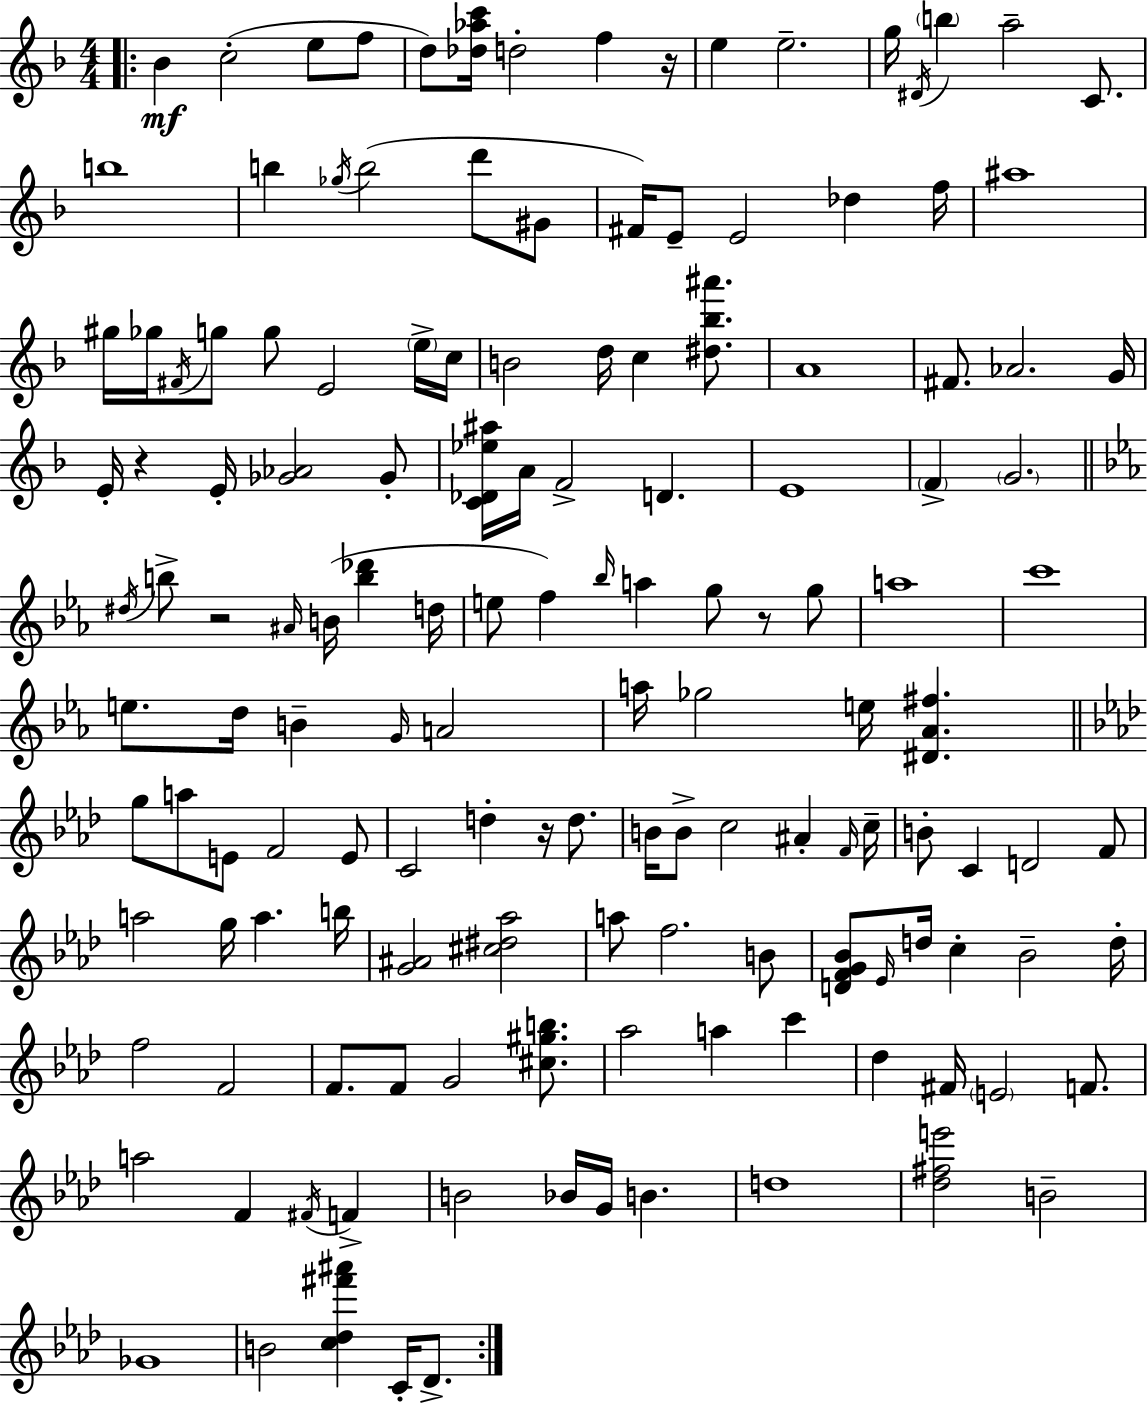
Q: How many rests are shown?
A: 5